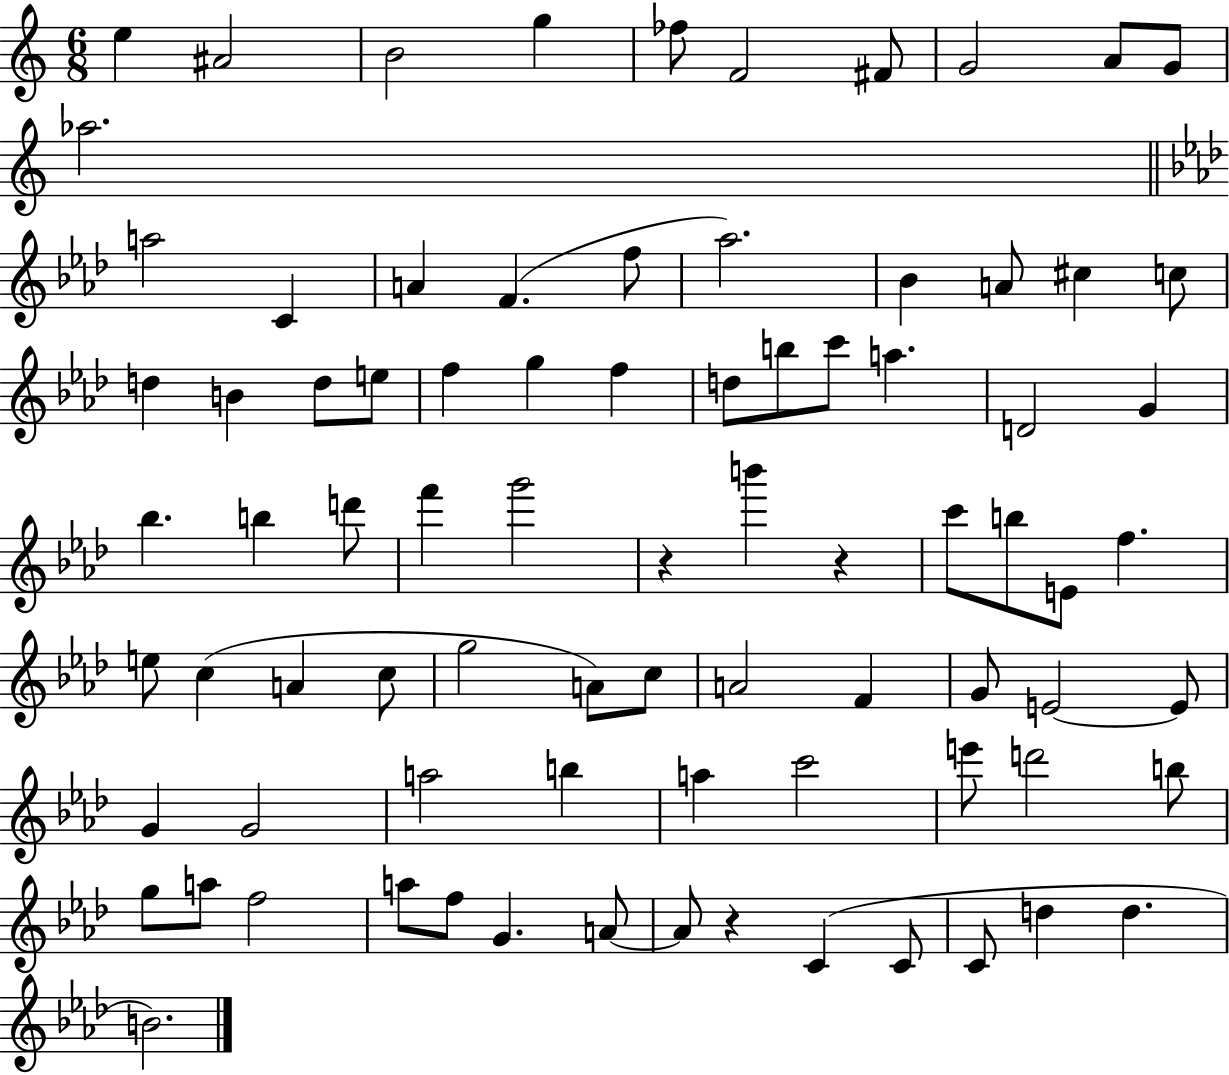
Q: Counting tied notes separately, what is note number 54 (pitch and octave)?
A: G4